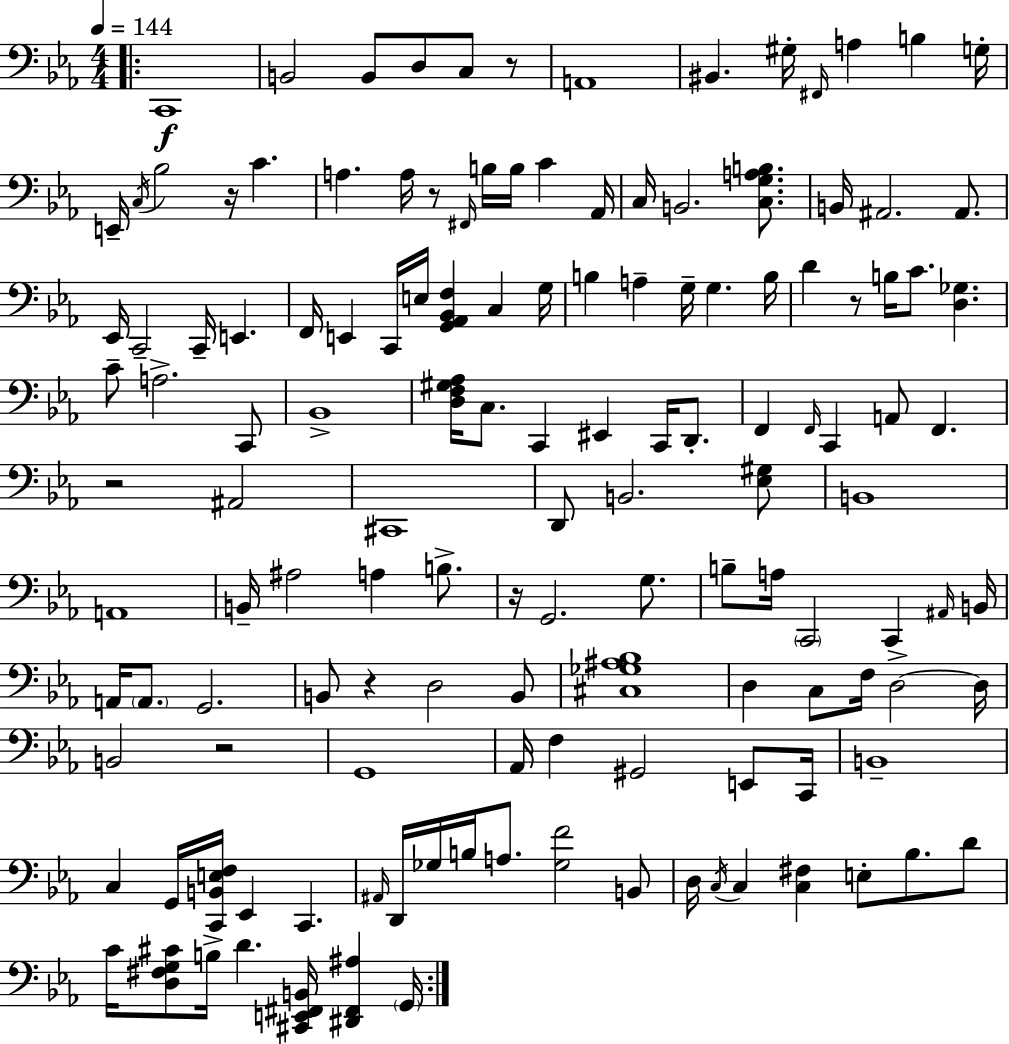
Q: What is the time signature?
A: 4/4